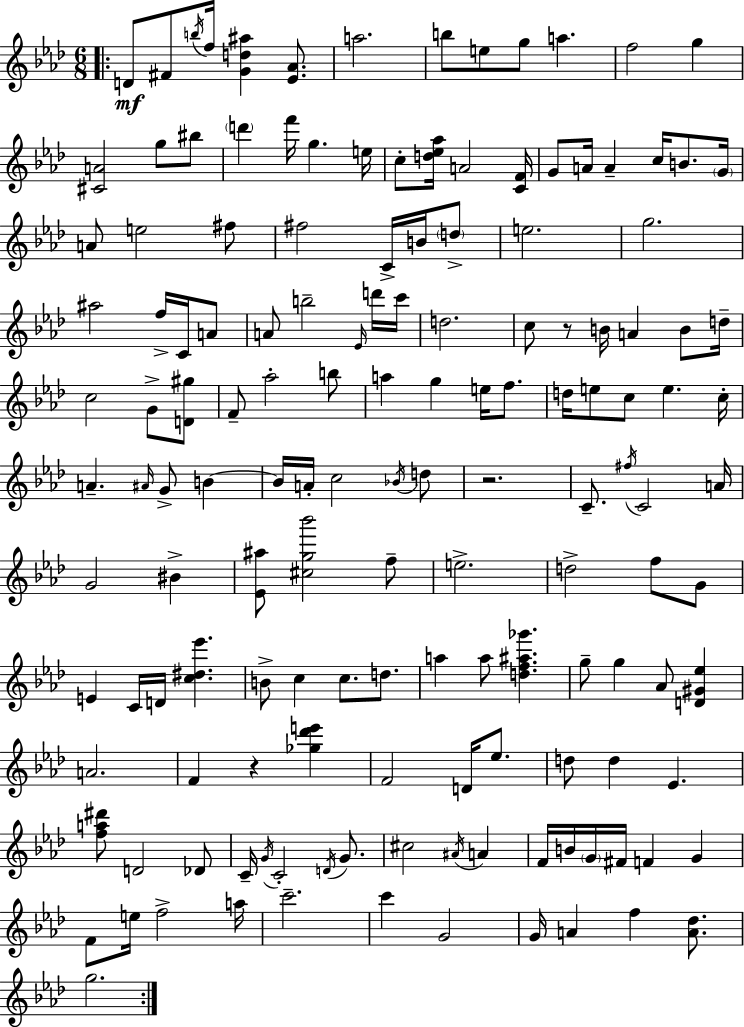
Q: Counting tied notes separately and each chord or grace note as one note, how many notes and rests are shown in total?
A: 147